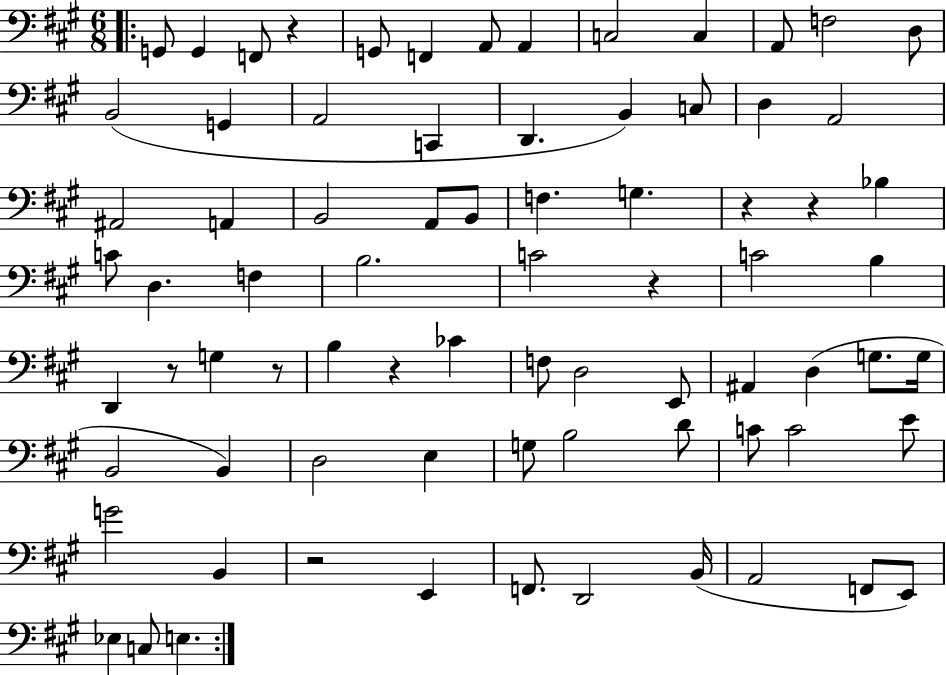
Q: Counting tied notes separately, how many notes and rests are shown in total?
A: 77